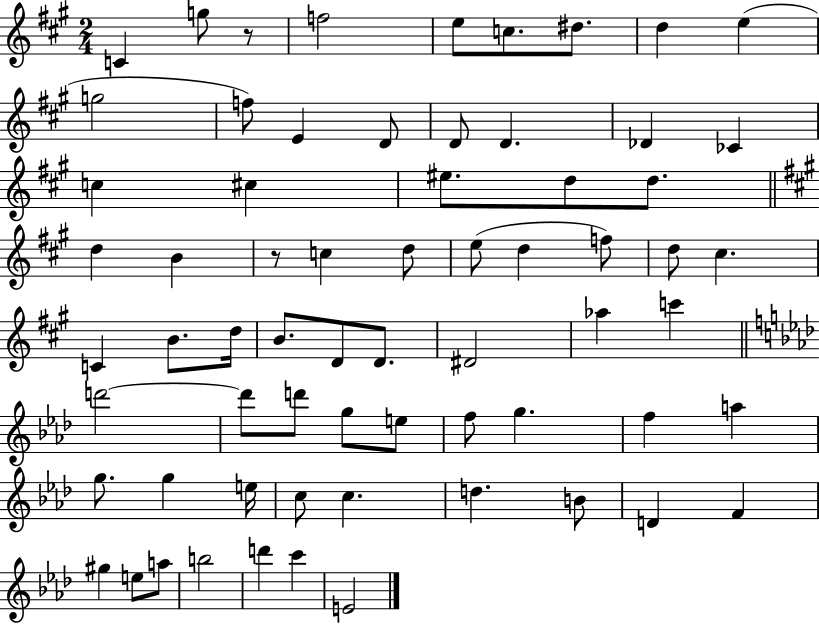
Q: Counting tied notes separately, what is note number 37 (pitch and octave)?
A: D#4